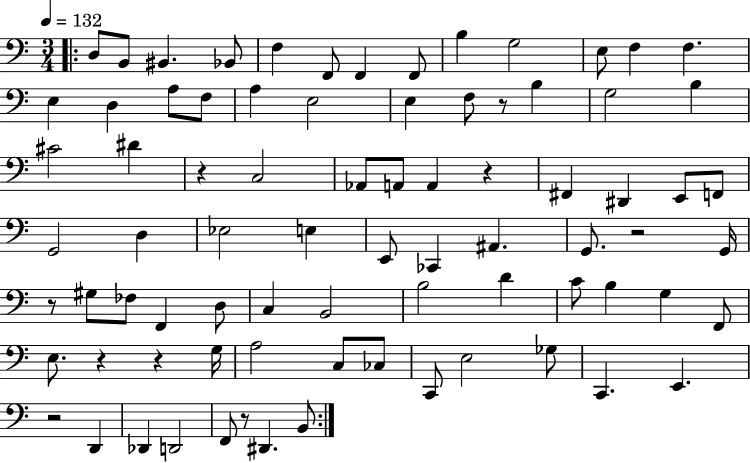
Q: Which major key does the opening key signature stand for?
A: C major